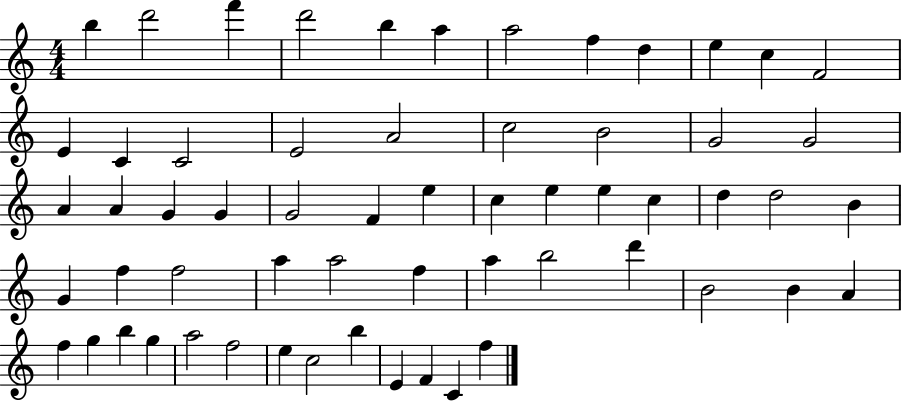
X:1
T:
M:4/4
L:1/8
K:C
b2 d'4 f'2 | d'4 b2 a2 | a4 f2 d2 | e2 c2 F4 |
E2 C2 C4 | E4 A4 | c4 B4 | G4 G4 |
A2 A2 G2 G2 | G4 F2 e2 | c2 e2 e2 c2 | d2 d4 B2 |
G2 f2 f4 | a2 a4 f2 | a2 b4 d'2 | B4 B2 A2 |
f2 g2 b2 g2 | a4 f4 | e2 c4 b2 | E2 F2 C2 f2 |]